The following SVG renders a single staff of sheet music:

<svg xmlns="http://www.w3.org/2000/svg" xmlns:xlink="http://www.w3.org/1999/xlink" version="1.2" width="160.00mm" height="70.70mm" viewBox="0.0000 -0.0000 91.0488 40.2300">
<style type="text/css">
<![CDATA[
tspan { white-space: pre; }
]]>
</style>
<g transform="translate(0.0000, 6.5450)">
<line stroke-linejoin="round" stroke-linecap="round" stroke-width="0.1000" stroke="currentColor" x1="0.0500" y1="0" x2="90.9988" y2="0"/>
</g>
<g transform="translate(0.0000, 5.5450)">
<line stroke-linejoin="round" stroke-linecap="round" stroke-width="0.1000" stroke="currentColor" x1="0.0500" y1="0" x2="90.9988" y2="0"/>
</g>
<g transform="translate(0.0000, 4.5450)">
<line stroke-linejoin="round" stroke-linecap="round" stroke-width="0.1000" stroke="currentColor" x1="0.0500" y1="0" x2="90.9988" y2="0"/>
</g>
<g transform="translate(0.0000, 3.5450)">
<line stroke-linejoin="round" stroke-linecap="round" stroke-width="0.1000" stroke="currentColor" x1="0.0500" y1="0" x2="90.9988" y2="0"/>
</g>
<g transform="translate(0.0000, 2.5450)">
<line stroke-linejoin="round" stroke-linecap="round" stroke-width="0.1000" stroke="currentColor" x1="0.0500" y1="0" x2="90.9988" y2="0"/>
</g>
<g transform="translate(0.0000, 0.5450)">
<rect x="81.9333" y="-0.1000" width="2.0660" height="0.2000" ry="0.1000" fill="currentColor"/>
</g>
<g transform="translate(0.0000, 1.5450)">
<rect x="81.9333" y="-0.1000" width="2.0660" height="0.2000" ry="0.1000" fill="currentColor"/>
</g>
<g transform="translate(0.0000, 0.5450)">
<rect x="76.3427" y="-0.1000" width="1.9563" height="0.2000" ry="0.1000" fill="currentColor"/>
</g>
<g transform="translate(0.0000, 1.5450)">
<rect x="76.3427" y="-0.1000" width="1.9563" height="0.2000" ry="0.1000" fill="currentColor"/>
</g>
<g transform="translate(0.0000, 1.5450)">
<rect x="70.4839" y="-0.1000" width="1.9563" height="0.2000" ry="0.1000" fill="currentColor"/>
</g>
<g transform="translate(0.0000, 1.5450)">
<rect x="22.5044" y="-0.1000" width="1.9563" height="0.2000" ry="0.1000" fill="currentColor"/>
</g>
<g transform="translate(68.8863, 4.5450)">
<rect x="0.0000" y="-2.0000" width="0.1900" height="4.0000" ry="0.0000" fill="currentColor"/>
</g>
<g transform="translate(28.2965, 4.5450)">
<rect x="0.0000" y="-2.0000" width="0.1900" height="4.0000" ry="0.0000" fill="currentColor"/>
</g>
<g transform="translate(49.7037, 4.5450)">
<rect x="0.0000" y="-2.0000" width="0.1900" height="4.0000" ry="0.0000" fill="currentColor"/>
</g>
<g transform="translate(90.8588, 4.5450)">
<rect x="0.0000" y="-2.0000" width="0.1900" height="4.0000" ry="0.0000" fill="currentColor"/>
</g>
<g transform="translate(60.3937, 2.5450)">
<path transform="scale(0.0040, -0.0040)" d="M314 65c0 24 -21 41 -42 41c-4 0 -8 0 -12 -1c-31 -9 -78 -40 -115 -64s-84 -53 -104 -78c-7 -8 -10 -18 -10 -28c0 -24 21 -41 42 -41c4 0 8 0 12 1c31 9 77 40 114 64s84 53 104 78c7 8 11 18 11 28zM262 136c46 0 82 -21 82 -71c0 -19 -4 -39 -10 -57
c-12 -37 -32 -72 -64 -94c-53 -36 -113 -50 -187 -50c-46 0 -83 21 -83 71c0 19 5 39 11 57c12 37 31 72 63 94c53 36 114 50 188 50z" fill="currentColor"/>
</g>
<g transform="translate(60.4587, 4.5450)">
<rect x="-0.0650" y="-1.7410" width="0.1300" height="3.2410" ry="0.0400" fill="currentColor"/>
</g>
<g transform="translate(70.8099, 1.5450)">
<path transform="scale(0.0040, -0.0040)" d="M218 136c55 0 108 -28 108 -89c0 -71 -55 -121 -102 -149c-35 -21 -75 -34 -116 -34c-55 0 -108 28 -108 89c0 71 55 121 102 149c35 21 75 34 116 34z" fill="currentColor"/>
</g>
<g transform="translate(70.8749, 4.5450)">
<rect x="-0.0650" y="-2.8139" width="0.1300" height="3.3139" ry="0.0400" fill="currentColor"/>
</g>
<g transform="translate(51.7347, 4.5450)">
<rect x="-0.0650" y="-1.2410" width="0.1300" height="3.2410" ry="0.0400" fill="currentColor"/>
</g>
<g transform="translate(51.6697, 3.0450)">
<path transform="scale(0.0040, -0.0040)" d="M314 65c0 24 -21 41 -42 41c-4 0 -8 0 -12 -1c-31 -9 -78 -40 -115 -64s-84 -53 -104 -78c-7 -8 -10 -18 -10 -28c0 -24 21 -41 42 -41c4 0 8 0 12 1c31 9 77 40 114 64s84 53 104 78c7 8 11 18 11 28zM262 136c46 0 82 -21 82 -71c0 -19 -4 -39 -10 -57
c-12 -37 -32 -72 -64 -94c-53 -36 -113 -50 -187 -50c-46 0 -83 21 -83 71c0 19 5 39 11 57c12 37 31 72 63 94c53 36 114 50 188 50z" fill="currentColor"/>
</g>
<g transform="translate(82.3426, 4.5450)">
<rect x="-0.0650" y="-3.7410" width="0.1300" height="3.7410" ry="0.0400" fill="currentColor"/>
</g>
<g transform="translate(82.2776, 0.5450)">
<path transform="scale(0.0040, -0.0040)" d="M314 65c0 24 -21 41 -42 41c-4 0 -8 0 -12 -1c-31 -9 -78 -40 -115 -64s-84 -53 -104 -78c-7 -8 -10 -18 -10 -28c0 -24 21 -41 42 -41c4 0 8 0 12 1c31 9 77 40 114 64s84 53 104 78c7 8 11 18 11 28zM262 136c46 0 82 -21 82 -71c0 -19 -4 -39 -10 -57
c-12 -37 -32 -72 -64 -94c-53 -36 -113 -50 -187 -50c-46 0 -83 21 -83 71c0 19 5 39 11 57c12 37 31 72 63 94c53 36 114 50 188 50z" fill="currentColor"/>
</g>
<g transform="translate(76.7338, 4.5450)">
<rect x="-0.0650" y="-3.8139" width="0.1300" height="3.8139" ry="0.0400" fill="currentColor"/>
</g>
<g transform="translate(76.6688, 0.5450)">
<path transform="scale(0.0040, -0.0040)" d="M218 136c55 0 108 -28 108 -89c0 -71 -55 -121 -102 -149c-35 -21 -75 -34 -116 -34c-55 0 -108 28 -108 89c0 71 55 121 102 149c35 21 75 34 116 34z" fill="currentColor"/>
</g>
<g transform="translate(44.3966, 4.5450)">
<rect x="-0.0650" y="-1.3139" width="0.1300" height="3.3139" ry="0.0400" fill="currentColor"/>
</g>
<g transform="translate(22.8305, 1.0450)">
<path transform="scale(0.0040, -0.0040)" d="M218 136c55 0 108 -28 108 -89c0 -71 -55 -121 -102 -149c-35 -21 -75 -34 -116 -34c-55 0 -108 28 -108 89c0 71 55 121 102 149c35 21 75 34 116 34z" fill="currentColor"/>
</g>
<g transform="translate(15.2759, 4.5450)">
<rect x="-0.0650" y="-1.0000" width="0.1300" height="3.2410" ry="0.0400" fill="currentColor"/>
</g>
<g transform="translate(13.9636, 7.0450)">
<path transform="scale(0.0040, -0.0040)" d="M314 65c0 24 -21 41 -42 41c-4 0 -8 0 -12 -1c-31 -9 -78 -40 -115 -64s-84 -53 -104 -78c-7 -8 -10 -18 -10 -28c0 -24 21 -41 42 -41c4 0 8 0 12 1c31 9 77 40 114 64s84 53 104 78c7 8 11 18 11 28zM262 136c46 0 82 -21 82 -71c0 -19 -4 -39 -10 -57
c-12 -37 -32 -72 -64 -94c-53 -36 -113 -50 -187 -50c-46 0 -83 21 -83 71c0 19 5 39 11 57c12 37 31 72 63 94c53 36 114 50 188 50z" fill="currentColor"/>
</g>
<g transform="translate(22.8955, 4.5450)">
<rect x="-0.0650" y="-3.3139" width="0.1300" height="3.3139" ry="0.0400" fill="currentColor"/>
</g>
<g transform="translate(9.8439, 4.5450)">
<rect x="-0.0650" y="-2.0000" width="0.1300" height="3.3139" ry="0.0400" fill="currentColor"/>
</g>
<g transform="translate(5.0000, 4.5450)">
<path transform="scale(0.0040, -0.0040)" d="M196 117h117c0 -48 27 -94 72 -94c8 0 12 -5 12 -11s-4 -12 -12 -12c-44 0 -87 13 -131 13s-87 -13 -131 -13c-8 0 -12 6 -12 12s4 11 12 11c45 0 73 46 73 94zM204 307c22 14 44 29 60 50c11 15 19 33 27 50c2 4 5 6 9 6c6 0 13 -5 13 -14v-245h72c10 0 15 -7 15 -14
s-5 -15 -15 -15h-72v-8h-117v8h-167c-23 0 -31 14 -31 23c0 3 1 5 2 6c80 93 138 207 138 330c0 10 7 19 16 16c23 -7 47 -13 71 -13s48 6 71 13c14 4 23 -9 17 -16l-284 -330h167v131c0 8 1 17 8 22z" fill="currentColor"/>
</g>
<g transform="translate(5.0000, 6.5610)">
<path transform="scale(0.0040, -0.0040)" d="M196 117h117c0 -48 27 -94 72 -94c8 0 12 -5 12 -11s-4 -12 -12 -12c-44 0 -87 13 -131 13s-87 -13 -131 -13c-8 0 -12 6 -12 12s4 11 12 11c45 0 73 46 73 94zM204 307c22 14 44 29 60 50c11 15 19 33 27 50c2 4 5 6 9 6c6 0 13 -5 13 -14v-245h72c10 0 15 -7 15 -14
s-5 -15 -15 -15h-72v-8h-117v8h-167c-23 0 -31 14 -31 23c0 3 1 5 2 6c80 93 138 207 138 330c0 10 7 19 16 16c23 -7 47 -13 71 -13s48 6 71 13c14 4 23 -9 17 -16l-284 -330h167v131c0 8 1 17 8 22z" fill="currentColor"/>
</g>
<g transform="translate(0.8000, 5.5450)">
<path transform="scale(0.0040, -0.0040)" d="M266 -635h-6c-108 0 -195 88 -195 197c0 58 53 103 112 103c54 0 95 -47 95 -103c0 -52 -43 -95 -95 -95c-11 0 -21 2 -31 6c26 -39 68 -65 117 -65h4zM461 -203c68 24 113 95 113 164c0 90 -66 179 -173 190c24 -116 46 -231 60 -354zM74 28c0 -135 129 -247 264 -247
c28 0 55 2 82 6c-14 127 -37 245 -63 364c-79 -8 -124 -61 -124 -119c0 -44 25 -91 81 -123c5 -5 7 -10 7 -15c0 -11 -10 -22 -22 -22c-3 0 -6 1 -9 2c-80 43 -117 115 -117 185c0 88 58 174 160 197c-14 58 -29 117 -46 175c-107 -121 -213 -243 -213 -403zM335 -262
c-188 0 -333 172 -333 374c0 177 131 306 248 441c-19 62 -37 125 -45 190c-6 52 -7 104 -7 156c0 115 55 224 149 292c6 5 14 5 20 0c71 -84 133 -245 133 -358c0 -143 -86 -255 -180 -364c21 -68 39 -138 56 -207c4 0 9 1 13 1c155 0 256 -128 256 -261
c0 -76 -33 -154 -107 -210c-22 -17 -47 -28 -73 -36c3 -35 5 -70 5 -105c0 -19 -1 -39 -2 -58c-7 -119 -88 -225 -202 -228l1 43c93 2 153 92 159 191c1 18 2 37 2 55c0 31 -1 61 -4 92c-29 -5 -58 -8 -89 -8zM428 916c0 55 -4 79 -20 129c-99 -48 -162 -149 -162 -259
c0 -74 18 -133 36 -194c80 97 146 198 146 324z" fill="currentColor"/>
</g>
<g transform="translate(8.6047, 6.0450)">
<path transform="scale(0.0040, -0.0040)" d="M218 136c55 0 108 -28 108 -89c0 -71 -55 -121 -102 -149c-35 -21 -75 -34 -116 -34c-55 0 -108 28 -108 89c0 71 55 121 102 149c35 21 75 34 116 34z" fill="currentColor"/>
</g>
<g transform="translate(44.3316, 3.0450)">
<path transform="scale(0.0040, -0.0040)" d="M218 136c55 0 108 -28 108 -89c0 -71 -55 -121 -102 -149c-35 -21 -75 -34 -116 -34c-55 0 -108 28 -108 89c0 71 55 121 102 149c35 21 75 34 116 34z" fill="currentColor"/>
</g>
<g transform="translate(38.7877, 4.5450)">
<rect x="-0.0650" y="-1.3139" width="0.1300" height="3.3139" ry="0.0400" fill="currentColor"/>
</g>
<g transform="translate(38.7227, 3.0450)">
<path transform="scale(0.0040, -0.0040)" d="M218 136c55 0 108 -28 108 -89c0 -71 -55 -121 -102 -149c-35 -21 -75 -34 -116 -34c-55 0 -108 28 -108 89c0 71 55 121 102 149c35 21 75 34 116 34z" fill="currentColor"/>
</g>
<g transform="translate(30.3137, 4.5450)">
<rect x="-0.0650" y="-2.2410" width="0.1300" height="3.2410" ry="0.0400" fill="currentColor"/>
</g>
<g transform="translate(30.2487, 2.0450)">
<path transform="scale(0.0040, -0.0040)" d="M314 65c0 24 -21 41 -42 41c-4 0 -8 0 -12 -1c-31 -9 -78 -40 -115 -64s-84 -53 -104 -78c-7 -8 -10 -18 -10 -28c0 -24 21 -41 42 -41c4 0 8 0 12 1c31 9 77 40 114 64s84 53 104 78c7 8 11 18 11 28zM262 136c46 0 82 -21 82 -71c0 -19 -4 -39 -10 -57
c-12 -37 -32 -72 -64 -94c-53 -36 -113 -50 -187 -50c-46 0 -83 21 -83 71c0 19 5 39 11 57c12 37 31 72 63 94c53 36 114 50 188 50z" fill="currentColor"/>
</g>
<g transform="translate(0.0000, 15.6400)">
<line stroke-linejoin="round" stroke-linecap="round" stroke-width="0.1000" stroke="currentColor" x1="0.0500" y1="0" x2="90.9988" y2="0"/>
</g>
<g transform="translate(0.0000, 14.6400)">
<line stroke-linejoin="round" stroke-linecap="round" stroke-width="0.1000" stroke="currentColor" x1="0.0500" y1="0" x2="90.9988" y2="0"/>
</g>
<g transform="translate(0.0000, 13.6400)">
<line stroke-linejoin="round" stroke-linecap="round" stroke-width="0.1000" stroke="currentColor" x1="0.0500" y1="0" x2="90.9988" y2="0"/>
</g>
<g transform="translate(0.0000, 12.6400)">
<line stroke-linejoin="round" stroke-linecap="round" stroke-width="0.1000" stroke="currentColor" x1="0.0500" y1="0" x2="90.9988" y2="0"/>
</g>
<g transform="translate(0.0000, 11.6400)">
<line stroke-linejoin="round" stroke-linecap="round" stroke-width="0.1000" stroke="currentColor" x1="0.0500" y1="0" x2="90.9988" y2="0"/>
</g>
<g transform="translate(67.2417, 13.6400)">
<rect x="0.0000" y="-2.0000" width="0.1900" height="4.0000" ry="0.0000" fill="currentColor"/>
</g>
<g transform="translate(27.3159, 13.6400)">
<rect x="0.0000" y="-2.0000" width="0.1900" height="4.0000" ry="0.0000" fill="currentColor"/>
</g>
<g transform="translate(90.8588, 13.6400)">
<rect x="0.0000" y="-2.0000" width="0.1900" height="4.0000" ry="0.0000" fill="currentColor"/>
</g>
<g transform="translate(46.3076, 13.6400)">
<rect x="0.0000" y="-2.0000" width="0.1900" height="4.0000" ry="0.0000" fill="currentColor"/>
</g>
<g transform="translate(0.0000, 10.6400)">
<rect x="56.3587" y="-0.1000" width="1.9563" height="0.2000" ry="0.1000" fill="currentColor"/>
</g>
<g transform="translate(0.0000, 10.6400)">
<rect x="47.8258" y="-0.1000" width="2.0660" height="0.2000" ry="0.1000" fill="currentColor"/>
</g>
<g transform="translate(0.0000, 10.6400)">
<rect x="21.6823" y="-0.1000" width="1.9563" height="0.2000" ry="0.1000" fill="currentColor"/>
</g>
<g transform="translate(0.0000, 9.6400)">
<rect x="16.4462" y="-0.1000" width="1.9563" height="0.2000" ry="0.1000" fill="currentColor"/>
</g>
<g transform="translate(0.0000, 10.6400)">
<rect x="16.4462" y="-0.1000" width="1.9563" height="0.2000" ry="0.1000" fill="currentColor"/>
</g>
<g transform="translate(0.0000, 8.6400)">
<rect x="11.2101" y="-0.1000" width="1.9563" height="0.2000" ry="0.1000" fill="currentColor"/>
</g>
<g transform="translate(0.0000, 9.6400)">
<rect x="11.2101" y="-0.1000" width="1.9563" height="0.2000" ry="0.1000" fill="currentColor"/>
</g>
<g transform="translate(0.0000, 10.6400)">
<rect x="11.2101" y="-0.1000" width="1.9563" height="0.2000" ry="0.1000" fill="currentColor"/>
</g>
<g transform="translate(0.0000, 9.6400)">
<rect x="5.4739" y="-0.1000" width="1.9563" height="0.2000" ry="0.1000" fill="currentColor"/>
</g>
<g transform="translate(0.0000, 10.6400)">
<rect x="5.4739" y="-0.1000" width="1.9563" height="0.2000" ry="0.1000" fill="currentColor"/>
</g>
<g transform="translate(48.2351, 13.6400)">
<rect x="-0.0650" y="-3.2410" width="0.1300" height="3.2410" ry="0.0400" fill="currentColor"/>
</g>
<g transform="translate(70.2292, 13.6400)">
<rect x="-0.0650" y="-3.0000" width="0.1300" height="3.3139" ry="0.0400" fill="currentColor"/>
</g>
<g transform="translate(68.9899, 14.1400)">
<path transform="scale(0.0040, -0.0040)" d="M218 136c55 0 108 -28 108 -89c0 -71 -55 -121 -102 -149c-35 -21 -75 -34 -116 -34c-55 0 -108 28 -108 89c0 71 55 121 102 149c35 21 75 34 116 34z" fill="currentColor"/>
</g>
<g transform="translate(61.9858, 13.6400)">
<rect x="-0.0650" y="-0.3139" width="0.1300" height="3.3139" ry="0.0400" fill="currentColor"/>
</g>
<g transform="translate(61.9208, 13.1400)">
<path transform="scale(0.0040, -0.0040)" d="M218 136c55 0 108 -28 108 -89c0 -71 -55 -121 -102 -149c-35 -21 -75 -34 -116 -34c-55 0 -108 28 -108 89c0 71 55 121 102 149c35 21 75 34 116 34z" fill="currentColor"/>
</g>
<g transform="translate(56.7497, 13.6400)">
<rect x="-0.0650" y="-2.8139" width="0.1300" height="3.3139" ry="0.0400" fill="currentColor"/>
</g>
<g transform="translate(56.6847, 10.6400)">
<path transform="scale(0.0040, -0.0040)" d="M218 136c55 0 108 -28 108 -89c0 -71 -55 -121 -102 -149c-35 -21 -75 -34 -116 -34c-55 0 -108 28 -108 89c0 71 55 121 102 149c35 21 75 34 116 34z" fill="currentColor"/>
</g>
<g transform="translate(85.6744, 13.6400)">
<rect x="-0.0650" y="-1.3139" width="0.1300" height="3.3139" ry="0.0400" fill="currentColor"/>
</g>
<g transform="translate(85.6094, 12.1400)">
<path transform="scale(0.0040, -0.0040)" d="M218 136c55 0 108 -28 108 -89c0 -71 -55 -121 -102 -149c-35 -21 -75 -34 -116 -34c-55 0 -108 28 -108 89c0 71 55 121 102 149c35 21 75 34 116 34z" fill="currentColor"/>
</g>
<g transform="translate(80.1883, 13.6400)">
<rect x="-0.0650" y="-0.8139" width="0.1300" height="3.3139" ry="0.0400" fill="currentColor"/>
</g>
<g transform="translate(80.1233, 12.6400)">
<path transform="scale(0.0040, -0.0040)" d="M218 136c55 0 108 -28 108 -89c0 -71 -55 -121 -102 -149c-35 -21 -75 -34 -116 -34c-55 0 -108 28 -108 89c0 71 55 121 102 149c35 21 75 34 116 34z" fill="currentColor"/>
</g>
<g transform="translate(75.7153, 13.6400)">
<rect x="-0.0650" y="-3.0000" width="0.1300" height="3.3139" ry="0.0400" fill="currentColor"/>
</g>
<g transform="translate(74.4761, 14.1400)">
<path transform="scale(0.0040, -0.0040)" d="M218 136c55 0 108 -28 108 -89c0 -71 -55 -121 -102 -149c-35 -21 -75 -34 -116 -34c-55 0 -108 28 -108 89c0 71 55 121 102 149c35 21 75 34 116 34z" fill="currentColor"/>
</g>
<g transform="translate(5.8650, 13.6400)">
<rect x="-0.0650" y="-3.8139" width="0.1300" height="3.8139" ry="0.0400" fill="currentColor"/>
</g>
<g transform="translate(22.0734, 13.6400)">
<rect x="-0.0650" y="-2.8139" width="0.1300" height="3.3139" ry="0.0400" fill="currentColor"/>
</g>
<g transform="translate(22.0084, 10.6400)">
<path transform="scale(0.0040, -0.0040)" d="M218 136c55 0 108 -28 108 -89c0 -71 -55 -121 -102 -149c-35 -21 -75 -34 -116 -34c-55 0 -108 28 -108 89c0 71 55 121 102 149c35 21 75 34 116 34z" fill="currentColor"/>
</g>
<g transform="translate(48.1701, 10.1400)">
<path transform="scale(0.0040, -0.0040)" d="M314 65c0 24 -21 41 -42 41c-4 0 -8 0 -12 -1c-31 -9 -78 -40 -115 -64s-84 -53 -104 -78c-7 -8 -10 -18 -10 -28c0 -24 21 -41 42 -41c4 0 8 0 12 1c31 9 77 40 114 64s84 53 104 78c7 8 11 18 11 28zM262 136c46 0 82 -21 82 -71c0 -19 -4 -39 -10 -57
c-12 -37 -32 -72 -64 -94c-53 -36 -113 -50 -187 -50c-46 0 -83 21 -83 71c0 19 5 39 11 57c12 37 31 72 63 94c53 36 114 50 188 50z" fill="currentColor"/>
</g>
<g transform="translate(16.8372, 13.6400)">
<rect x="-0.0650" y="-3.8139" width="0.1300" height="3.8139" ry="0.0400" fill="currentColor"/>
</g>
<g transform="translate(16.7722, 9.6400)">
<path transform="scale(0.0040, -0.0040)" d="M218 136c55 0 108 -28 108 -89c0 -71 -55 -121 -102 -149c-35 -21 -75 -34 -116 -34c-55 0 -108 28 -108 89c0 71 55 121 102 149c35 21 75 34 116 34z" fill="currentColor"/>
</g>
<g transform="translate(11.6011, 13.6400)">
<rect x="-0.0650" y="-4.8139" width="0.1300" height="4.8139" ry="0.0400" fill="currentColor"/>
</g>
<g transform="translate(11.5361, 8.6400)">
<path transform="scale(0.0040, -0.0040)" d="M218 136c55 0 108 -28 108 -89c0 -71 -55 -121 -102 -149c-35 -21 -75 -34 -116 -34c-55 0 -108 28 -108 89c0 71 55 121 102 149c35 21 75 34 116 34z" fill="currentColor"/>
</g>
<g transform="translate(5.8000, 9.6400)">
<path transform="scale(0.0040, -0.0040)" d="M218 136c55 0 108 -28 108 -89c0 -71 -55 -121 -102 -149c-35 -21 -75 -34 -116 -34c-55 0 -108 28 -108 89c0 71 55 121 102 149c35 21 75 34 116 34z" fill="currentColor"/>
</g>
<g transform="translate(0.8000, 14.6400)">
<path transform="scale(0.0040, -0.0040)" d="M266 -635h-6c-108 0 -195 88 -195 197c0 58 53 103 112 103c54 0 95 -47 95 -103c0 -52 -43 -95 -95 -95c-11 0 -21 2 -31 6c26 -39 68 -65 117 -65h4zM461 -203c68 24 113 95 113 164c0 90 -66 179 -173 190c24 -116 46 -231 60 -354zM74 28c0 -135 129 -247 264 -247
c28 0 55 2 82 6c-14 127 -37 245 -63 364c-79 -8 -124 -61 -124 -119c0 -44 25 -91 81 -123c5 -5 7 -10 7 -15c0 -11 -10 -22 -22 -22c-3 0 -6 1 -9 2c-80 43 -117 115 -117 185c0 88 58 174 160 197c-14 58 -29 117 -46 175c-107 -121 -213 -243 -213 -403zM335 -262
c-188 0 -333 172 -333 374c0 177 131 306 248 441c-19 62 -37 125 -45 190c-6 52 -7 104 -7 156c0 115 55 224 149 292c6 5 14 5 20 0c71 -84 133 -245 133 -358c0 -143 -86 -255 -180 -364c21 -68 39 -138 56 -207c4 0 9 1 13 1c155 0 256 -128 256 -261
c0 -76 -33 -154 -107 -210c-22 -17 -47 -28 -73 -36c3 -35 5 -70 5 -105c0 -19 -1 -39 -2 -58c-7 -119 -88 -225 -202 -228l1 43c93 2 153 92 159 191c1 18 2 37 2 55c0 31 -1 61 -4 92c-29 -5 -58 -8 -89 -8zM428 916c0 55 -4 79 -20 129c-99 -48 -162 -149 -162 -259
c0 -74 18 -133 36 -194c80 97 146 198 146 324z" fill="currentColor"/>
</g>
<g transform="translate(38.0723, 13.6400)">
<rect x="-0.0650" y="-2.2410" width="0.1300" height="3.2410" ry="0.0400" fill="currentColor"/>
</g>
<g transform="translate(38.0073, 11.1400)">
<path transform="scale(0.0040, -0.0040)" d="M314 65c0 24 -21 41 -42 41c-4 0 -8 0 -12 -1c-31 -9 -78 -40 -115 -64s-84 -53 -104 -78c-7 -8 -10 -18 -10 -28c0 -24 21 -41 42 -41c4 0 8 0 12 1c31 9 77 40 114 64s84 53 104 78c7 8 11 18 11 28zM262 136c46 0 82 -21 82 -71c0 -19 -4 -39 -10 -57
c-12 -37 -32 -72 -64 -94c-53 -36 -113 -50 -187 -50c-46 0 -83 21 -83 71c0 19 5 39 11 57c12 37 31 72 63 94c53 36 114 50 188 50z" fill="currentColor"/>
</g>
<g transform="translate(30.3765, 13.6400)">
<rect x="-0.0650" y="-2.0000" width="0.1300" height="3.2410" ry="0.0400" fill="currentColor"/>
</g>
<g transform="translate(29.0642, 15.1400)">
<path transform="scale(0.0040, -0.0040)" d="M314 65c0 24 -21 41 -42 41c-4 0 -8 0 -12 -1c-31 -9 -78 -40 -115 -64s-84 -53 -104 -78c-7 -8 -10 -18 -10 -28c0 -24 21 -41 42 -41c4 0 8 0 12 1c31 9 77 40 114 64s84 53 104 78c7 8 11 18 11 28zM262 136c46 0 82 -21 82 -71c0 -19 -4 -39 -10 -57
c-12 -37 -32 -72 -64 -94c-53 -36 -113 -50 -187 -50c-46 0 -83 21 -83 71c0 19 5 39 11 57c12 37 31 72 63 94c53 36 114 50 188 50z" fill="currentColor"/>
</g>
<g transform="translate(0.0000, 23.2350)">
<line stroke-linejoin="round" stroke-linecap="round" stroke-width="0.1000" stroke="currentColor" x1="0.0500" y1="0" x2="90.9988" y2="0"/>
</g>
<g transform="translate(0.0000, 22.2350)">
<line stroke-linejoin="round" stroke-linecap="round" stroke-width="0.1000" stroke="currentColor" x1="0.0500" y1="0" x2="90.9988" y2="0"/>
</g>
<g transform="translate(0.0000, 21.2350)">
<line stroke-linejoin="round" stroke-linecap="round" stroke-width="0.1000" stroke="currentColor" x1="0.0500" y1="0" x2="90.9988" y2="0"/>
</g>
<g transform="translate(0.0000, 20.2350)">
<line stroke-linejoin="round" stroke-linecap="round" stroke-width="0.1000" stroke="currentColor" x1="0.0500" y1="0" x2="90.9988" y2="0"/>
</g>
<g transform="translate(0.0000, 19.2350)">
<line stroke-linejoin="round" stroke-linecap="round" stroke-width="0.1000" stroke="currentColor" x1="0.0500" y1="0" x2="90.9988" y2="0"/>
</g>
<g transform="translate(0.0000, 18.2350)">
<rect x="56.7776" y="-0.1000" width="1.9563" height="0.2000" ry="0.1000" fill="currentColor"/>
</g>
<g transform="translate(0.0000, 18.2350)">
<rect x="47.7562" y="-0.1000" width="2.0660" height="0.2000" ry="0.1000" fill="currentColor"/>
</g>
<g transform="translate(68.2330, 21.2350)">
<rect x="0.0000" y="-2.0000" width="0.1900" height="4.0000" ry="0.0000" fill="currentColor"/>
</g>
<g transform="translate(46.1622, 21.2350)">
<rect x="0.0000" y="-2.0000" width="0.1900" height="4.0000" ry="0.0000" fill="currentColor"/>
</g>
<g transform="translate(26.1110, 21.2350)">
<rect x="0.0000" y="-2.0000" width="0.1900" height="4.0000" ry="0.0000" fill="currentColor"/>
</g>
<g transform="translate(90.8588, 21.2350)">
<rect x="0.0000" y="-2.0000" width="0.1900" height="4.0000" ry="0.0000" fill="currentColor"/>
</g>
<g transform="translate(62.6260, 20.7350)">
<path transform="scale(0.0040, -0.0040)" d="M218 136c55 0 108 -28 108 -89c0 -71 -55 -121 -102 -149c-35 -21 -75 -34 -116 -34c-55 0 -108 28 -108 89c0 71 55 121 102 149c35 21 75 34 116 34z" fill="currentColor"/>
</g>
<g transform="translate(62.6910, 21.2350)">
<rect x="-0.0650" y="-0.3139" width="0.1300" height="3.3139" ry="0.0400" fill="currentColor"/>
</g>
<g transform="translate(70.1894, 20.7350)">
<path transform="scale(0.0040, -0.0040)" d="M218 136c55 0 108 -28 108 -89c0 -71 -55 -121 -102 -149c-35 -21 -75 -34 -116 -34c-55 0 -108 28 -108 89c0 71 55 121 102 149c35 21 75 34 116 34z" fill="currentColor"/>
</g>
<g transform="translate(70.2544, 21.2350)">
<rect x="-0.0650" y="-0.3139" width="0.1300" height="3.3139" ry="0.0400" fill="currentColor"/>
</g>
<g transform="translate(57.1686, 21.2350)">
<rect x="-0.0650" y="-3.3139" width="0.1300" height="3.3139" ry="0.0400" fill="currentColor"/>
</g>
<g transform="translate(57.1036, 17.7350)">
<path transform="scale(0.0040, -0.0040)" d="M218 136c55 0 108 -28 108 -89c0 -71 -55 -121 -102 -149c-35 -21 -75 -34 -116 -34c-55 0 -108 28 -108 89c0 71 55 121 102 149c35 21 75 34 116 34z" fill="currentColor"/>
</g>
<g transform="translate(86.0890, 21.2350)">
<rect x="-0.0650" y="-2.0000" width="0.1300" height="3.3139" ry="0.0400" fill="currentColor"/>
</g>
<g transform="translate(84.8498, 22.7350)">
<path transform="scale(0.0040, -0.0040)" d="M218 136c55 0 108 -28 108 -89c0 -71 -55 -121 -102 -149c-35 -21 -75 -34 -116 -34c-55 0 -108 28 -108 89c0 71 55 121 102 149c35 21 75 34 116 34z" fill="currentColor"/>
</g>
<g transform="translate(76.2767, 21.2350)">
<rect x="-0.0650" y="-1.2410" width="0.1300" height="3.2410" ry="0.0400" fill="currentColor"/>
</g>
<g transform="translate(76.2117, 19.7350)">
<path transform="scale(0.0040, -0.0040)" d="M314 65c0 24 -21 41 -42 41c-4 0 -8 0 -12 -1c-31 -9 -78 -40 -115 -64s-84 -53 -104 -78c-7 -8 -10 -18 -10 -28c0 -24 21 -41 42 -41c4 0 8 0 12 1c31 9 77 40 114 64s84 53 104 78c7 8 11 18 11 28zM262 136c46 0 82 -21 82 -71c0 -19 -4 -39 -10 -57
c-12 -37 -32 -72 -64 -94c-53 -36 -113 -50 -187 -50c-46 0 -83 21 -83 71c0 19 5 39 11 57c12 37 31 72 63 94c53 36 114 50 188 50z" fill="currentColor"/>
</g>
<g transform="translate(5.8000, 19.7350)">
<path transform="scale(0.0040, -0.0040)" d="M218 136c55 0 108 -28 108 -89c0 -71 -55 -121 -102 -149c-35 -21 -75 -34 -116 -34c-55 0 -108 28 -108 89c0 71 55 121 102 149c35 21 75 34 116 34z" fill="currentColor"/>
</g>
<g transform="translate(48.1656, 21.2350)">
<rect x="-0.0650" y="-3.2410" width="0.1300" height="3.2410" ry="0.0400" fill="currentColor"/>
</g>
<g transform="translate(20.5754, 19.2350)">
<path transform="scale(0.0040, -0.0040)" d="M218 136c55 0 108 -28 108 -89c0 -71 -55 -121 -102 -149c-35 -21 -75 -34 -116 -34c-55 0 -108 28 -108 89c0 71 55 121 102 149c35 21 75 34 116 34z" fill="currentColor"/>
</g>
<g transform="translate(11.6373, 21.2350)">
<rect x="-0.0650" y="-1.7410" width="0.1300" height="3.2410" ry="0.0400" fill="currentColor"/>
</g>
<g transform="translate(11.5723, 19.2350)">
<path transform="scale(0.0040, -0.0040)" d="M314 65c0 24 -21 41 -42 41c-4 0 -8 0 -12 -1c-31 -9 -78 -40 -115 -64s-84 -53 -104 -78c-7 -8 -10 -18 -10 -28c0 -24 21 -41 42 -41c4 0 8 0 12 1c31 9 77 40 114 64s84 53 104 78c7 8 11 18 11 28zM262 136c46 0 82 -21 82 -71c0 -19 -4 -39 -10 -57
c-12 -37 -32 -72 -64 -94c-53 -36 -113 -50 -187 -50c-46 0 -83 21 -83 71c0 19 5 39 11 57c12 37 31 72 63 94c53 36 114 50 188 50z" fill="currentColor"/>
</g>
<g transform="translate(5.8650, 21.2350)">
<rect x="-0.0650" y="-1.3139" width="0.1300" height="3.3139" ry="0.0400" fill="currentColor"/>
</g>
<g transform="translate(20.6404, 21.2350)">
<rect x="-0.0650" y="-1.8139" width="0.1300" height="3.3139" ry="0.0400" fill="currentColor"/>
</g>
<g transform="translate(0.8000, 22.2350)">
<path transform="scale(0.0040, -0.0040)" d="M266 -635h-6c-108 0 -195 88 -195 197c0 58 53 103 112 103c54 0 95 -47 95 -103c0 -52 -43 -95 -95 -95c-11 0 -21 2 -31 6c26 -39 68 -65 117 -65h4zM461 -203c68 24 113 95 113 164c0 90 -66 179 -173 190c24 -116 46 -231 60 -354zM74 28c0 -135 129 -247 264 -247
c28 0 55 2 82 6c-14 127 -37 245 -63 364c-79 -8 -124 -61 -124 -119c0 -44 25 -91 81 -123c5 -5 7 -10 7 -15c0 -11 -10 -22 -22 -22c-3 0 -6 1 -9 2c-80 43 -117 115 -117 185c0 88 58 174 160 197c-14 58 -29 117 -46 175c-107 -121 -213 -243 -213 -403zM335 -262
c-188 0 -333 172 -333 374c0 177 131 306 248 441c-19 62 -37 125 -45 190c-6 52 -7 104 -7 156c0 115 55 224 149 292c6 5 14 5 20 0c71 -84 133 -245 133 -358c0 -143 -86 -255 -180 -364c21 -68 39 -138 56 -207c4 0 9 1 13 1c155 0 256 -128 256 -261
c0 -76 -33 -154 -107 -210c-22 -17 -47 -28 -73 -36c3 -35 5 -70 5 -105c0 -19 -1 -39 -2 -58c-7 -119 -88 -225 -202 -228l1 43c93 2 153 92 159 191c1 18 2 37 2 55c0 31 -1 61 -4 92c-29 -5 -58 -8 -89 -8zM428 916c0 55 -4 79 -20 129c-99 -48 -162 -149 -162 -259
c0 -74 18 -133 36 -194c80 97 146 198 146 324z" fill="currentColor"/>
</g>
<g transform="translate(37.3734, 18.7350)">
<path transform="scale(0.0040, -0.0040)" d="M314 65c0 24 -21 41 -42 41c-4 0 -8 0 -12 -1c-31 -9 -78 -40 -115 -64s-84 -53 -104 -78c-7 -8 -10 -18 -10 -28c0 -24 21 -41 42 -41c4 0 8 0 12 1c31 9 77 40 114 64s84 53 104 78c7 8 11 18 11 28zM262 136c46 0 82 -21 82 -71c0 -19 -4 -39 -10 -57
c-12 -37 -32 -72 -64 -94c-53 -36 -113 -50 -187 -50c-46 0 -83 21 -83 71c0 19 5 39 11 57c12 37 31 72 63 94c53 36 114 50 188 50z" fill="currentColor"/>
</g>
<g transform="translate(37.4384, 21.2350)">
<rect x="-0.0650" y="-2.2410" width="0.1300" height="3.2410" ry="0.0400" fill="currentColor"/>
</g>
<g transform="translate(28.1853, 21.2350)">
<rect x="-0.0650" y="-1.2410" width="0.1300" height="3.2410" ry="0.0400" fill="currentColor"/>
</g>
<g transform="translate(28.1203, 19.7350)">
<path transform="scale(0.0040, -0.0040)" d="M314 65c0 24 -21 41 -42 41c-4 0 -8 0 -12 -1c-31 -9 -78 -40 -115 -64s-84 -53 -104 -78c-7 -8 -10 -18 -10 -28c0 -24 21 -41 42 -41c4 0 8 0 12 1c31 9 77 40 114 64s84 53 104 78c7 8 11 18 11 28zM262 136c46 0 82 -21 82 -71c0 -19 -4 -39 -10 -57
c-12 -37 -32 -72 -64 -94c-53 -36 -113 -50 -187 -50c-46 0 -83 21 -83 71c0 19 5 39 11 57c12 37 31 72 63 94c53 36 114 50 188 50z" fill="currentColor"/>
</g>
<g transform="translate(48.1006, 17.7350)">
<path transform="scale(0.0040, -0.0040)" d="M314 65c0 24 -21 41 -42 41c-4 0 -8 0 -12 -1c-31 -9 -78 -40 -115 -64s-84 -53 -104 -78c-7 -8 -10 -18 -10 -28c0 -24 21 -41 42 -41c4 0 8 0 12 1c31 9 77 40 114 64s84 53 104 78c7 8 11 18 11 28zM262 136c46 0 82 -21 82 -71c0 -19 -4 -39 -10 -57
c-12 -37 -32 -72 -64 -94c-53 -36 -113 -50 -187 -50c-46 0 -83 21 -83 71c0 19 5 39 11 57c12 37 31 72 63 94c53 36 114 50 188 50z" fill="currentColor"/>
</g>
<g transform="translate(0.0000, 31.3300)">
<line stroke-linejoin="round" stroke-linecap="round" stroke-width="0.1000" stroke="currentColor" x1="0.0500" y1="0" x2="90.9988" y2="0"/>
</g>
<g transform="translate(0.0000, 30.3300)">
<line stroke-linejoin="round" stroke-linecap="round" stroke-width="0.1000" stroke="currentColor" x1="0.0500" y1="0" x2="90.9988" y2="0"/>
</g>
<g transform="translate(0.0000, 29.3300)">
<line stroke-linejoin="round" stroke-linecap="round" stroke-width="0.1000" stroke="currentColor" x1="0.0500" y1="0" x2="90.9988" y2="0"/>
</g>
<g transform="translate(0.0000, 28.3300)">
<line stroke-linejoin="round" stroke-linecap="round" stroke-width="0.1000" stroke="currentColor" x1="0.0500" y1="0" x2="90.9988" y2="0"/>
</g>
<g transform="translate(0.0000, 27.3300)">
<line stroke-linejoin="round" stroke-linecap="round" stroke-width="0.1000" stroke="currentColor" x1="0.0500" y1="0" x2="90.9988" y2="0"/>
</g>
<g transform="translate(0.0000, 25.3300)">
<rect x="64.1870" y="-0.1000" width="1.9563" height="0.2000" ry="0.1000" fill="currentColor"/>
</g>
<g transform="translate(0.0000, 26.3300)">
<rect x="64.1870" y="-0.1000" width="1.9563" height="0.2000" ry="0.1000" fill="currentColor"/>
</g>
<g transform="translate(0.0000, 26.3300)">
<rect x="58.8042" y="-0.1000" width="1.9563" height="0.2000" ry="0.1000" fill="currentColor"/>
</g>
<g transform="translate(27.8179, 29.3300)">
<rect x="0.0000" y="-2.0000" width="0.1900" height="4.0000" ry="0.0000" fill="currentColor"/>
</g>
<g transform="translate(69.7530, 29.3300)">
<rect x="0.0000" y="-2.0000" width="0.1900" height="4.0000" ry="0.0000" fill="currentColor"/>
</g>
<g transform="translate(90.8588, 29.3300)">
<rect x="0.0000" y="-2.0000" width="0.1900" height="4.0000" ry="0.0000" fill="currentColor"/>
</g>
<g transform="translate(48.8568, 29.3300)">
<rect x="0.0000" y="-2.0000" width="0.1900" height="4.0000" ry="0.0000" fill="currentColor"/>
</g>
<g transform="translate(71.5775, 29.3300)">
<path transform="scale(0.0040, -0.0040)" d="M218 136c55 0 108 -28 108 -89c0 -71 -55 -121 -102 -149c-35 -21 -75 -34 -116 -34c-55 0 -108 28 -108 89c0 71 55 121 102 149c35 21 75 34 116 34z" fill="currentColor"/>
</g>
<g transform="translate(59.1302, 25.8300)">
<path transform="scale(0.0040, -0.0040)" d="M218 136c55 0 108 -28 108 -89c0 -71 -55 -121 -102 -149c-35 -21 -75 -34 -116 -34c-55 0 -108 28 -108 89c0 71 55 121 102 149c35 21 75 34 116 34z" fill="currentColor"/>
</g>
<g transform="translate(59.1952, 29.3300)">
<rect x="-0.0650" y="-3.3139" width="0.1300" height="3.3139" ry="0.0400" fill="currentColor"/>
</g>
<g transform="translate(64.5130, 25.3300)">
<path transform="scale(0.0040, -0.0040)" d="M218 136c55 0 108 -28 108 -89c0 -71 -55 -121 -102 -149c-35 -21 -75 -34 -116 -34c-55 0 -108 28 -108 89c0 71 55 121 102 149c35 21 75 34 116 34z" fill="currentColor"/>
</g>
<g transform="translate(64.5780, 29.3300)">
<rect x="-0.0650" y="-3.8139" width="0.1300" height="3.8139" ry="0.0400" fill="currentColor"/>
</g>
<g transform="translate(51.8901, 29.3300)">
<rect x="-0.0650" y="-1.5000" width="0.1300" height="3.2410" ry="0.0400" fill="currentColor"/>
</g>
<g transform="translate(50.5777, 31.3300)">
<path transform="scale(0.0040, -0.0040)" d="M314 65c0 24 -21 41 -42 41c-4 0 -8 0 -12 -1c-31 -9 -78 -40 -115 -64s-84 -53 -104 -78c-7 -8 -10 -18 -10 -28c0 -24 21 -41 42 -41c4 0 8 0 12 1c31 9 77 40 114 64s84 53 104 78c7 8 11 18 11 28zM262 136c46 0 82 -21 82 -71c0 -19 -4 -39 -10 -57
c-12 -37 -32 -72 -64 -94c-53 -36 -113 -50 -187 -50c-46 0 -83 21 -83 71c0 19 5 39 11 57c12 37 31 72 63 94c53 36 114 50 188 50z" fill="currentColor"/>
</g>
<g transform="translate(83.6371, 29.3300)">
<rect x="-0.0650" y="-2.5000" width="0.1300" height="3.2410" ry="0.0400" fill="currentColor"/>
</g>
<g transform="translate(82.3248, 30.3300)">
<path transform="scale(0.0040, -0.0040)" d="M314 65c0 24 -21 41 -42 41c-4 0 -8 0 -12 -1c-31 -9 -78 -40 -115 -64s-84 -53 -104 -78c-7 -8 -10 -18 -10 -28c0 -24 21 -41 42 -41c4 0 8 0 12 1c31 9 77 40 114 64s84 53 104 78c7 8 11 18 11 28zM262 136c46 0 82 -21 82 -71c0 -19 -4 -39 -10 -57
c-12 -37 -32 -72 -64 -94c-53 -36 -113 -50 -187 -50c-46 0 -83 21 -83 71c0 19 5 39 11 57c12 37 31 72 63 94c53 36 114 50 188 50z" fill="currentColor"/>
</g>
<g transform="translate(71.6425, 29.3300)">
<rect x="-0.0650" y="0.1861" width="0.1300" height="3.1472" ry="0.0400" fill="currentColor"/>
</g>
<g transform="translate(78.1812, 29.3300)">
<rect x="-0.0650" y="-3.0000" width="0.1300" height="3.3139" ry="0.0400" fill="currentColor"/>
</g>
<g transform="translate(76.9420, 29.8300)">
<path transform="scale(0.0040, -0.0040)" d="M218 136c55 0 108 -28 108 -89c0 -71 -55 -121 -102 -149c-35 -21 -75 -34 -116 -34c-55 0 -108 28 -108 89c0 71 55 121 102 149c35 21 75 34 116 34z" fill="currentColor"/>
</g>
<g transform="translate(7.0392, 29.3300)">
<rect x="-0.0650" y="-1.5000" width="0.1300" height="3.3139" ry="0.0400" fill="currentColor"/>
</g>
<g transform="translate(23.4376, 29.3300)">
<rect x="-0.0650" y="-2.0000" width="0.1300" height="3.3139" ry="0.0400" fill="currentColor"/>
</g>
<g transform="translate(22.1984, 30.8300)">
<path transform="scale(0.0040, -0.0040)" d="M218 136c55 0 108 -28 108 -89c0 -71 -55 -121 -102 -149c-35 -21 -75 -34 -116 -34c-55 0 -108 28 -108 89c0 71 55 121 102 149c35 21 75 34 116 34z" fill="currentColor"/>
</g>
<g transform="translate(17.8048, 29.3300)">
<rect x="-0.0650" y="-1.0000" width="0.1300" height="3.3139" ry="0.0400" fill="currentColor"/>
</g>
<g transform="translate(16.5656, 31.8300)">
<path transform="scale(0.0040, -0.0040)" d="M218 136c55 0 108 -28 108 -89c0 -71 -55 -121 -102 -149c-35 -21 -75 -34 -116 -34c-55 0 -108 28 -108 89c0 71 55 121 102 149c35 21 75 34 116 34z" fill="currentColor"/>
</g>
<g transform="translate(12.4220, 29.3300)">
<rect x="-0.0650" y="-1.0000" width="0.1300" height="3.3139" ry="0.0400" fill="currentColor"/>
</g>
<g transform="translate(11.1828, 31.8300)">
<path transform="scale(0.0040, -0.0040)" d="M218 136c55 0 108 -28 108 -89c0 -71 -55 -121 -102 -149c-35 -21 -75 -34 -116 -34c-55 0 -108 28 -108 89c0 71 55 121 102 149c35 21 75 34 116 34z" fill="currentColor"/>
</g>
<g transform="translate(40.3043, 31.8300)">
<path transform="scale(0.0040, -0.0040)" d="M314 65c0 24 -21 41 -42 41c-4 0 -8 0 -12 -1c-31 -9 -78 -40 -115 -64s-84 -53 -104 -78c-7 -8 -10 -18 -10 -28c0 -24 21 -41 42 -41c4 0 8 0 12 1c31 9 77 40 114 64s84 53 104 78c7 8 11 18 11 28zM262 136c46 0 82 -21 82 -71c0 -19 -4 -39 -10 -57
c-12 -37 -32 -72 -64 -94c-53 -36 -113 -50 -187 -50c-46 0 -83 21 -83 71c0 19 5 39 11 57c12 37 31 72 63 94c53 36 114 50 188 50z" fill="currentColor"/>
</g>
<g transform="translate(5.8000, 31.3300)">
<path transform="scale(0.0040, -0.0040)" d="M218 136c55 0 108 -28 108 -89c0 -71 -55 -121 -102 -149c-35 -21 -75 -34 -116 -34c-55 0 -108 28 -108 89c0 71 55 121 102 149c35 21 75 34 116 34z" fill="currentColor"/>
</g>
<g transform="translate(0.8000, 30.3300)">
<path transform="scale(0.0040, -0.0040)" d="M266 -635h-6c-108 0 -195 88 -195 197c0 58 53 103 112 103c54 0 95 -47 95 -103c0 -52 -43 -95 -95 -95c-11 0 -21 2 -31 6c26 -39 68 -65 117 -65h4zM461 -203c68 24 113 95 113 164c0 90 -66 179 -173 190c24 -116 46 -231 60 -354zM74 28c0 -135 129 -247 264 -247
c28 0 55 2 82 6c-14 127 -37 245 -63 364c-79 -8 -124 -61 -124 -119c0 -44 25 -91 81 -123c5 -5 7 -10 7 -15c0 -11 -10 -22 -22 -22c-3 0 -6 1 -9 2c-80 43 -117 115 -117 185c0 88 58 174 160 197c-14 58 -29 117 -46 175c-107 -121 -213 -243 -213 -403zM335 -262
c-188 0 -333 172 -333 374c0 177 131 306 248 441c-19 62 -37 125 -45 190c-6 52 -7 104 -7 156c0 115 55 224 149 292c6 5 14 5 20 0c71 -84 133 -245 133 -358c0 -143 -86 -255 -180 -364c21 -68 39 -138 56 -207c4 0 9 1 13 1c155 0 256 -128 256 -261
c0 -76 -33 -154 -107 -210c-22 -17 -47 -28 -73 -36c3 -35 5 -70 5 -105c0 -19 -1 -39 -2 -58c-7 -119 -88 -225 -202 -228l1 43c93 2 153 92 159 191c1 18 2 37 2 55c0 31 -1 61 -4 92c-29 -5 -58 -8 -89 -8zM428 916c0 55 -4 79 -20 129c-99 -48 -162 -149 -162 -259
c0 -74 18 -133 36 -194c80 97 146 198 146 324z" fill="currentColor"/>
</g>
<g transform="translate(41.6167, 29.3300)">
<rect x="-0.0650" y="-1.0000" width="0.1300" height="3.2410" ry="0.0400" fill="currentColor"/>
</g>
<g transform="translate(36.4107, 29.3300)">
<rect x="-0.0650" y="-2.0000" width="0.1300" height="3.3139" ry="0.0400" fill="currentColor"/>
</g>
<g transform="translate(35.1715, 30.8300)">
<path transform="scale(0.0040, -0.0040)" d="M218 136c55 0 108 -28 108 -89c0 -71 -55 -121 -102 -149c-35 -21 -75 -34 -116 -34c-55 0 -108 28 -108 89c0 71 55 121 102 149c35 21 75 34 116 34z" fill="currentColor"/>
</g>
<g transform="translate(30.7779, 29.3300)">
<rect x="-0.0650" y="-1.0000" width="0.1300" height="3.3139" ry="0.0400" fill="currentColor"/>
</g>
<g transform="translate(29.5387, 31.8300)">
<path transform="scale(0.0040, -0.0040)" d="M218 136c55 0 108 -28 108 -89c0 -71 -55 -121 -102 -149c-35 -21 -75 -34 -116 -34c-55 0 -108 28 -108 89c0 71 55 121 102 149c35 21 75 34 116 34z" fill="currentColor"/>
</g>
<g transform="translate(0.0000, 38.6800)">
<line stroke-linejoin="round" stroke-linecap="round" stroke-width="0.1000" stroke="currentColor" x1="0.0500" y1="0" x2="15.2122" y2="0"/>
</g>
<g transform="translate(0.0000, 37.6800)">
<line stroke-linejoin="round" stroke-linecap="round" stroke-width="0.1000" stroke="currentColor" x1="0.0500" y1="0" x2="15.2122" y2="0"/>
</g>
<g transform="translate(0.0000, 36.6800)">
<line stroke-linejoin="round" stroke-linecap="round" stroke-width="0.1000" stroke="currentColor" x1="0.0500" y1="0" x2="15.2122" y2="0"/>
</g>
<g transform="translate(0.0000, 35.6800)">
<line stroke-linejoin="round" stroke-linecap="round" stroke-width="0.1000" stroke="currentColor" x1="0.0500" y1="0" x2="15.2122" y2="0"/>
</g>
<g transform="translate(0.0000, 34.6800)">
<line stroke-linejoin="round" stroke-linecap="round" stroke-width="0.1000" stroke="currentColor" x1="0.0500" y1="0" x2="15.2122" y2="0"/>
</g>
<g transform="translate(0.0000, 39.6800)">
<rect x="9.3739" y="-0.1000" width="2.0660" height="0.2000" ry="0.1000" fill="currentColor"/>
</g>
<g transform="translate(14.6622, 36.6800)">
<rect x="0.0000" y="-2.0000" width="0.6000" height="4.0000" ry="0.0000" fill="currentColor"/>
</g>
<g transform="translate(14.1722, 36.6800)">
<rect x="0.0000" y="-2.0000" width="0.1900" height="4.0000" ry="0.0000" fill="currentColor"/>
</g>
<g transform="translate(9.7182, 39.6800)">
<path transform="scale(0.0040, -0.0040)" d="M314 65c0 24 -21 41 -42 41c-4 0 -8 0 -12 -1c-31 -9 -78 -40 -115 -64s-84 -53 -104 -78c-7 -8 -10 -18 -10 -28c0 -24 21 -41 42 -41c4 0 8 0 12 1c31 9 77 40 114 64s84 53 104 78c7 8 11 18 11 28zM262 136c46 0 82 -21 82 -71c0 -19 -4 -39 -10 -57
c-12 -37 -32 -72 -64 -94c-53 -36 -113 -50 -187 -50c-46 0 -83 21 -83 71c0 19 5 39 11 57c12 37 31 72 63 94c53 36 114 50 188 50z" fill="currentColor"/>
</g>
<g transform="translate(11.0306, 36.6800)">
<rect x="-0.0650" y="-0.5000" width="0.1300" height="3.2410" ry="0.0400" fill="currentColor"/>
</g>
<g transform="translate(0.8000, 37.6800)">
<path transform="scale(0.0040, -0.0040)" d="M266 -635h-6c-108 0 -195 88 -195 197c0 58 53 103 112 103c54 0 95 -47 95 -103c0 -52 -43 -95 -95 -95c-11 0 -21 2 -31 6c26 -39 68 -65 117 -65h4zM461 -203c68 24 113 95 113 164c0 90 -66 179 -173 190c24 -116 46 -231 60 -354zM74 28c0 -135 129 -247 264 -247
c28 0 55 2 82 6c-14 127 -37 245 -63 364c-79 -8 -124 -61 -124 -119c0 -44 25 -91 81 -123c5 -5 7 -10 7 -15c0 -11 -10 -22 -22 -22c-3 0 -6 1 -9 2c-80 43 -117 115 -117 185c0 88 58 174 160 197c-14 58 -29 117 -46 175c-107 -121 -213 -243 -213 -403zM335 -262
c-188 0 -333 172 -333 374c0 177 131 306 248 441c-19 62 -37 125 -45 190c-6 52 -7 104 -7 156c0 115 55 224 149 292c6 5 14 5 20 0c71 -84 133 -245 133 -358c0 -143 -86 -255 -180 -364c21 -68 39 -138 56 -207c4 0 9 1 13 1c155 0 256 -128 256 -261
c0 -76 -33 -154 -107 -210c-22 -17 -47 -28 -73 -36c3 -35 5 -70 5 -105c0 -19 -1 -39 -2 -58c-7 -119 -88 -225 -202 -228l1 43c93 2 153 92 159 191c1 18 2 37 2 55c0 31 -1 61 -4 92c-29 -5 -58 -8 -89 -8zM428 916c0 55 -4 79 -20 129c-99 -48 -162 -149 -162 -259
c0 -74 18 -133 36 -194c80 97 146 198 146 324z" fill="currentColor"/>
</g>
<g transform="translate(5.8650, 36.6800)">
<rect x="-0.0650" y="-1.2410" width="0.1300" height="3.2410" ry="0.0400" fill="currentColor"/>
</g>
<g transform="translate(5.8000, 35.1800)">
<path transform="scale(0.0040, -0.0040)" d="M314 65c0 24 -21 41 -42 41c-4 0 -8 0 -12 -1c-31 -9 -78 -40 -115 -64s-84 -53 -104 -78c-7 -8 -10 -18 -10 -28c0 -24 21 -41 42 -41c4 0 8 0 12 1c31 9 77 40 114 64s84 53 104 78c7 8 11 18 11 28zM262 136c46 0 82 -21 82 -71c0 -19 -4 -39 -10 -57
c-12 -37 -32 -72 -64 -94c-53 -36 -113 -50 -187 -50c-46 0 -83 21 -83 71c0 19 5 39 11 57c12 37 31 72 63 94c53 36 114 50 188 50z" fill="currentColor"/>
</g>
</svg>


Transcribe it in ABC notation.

X:1
T:
M:4/4
L:1/8
K:C
F2 D4 b2 | g4 e2 e2 | e4 f4 | a2 c'2 c'4 |
c'2 e'2 c'2 a2 | F4 g4 | b4 a2 c2 | A2 A2 d2 e2 |
e2 f4 f2 | e4 g4 | b4 b2 c2 | c2 e4 F2 |
E2 D2 D2 F2 | D2 F2 D4 | E4 b2 c'2 | B2 A2 G4 |
e4 C4 |]